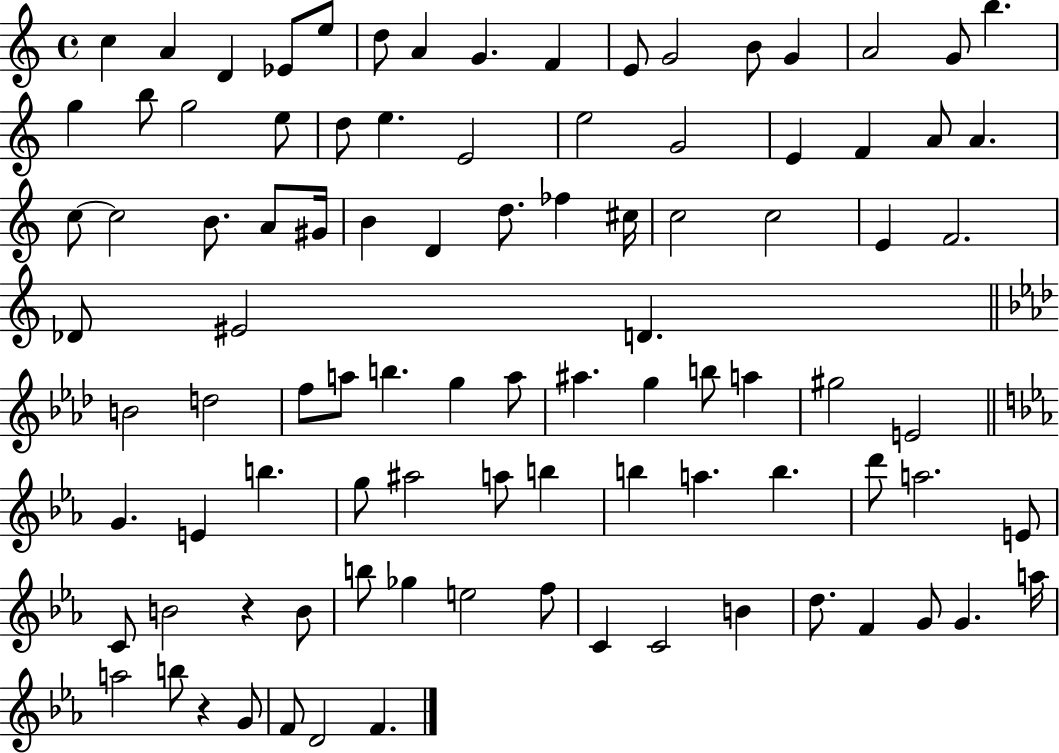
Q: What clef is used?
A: treble